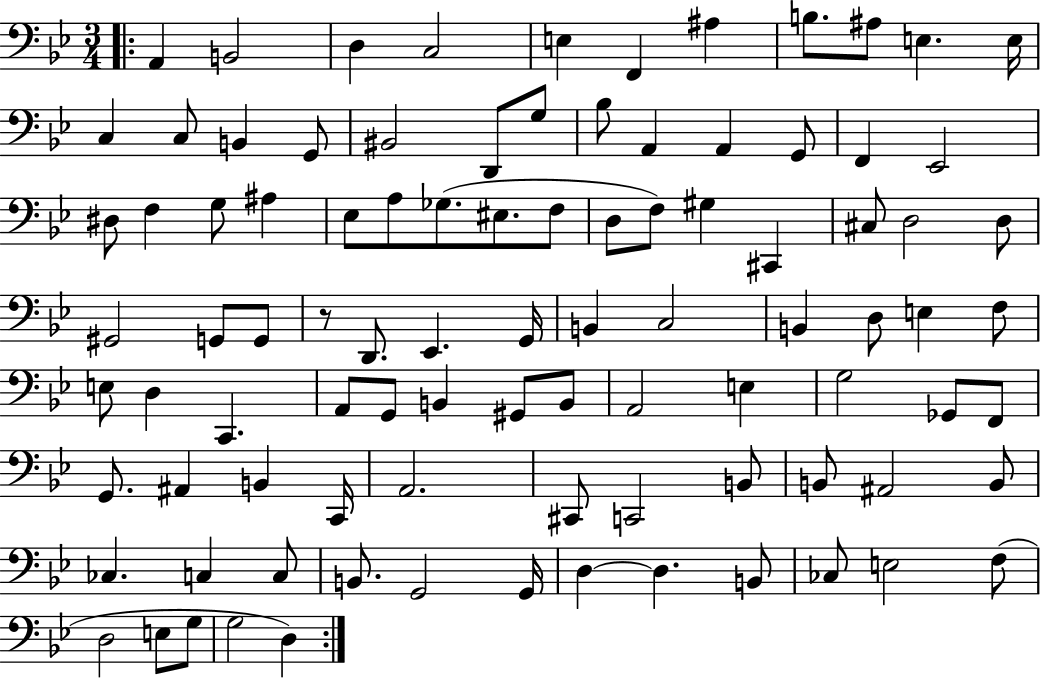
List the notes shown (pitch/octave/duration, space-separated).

A2/q B2/h D3/q C3/h E3/q F2/q A#3/q B3/e. A#3/e E3/q. E3/s C3/q C3/e B2/q G2/e B#2/h D2/e G3/e Bb3/e A2/q A2/q G2/e F2/q Eb2/h D#3/e F3/q G3/e A#3/q Eb3/e A3/e Gb3/e. E#3/e. F3/e D3/e F3/e G#3/q C#2/q C#3/e D3/h D3/e G#2/h G2/e G2/e R/e D2/e. Eb2/q. G2/s B2/q C3/h B2/q D3/e E3/q F3/e E3/e D3/q C2/q. A2/e G2/e B2/q G#2/e B2/e A2/h E3/q G3/h Gb2/e F2/e G2/e. A#2/q B2/q C2/s A2/h. C#2/e C2/h B2/e B2/e A#2/h B2/e Cb3/q. C3/q C3/e B2/e. G2/h G2/s D3/q D3/q. B2/e Cb3/e E3/h F3/e D3/h E3/e G3/e G3/h D3/q